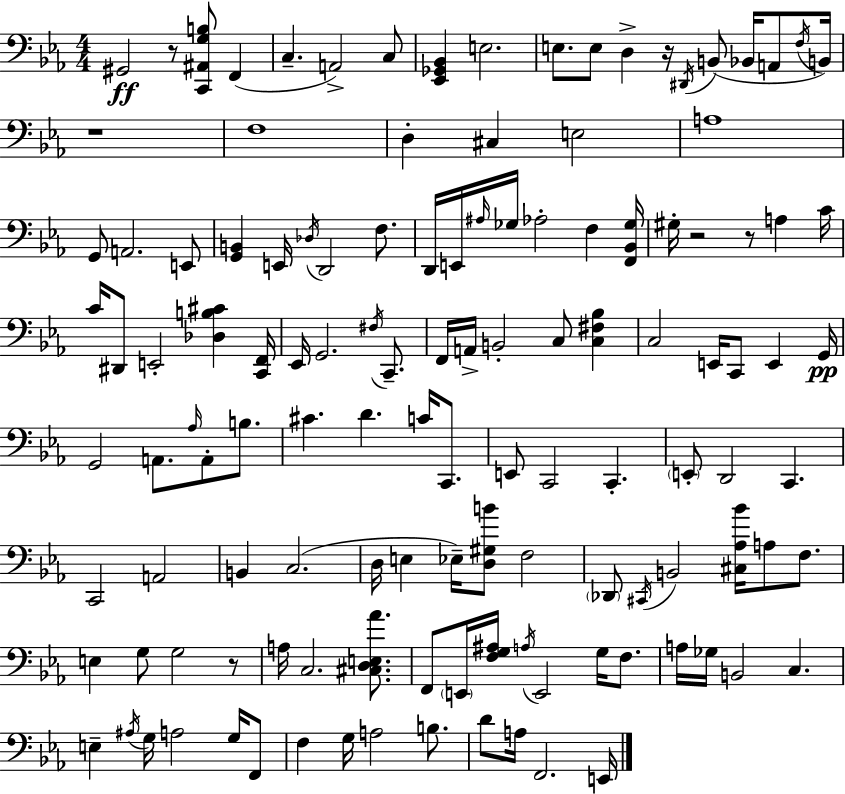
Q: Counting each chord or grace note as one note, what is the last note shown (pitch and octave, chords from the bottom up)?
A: E2